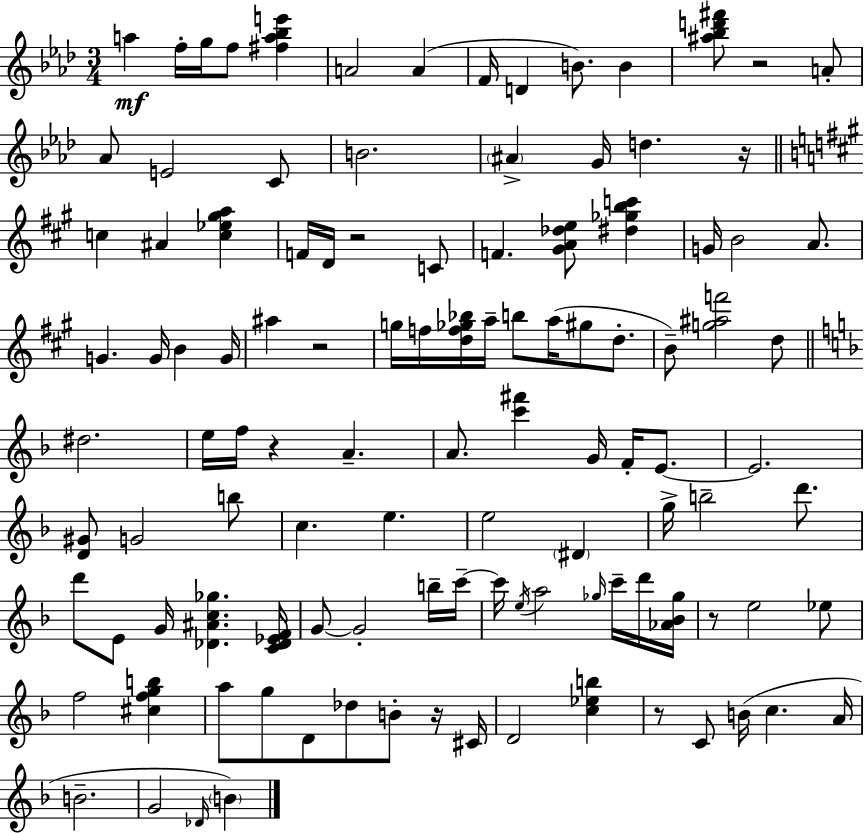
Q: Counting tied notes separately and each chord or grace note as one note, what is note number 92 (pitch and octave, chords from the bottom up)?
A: Db5